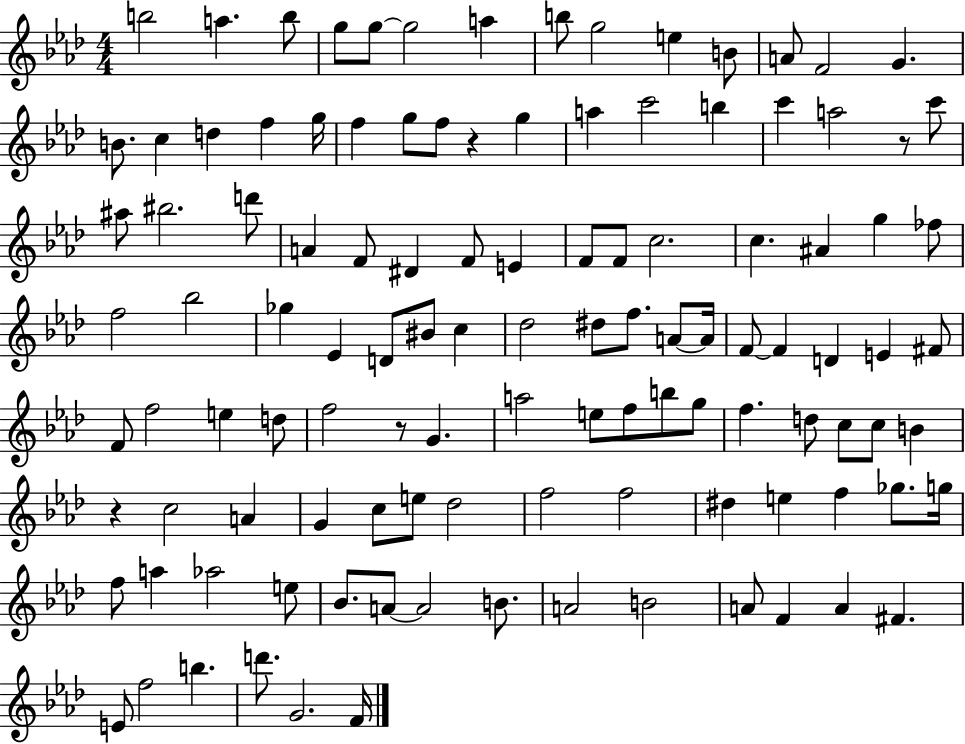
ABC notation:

X:1
T:
M:4/4
L:1/8
K:Ab
=b4 =a3 =b | g g- g4 =a2 | =b g4 =e2 =B | =A F4 G3 |
=B3/2 c2 =d2 f2 g/2 | f2 g f z2 g2 | =a2 c'4 =b2 | c'2 =a4 z c' |
^a ^b6 =d' | =A2 F ^D2 F =E2 | F F c6 | c3 ^A2 g2 _f |
f4 b4 | _g2 E2 =D ^B c2 | d4 ^d f3/2 =A- =A/2 | F- F2 =D2 =E2 ^F |
F f4 =e2 =d | f4 z G3 | =a4 =e f =b g | f3 =d c c =B2 |
z2 c4 =A2 | G2 c =e d4 | f4 f4 | ^d2 =e2 f2 _g3/2 =g/2 |
f =a2 _a4 =e | B3/2 =A- =A4 =B3/2 | =A4 =B4 | =A F2 =A2 ^F3 |
=E f4 =b3 | =d'3/2 G6 F/2 |]